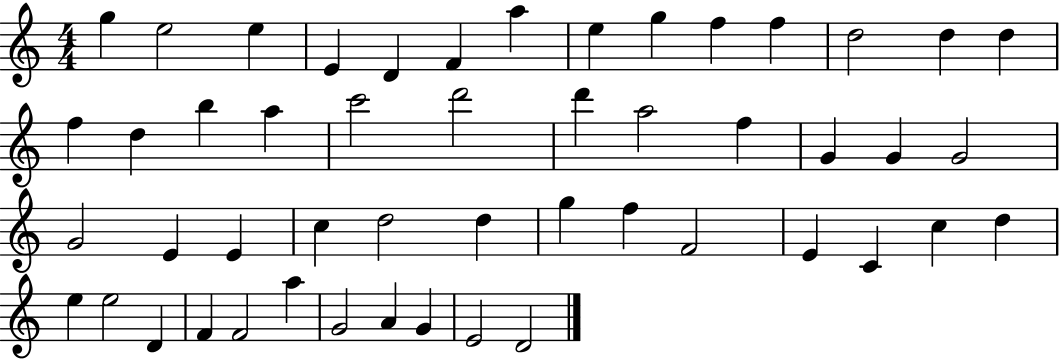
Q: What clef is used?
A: treble